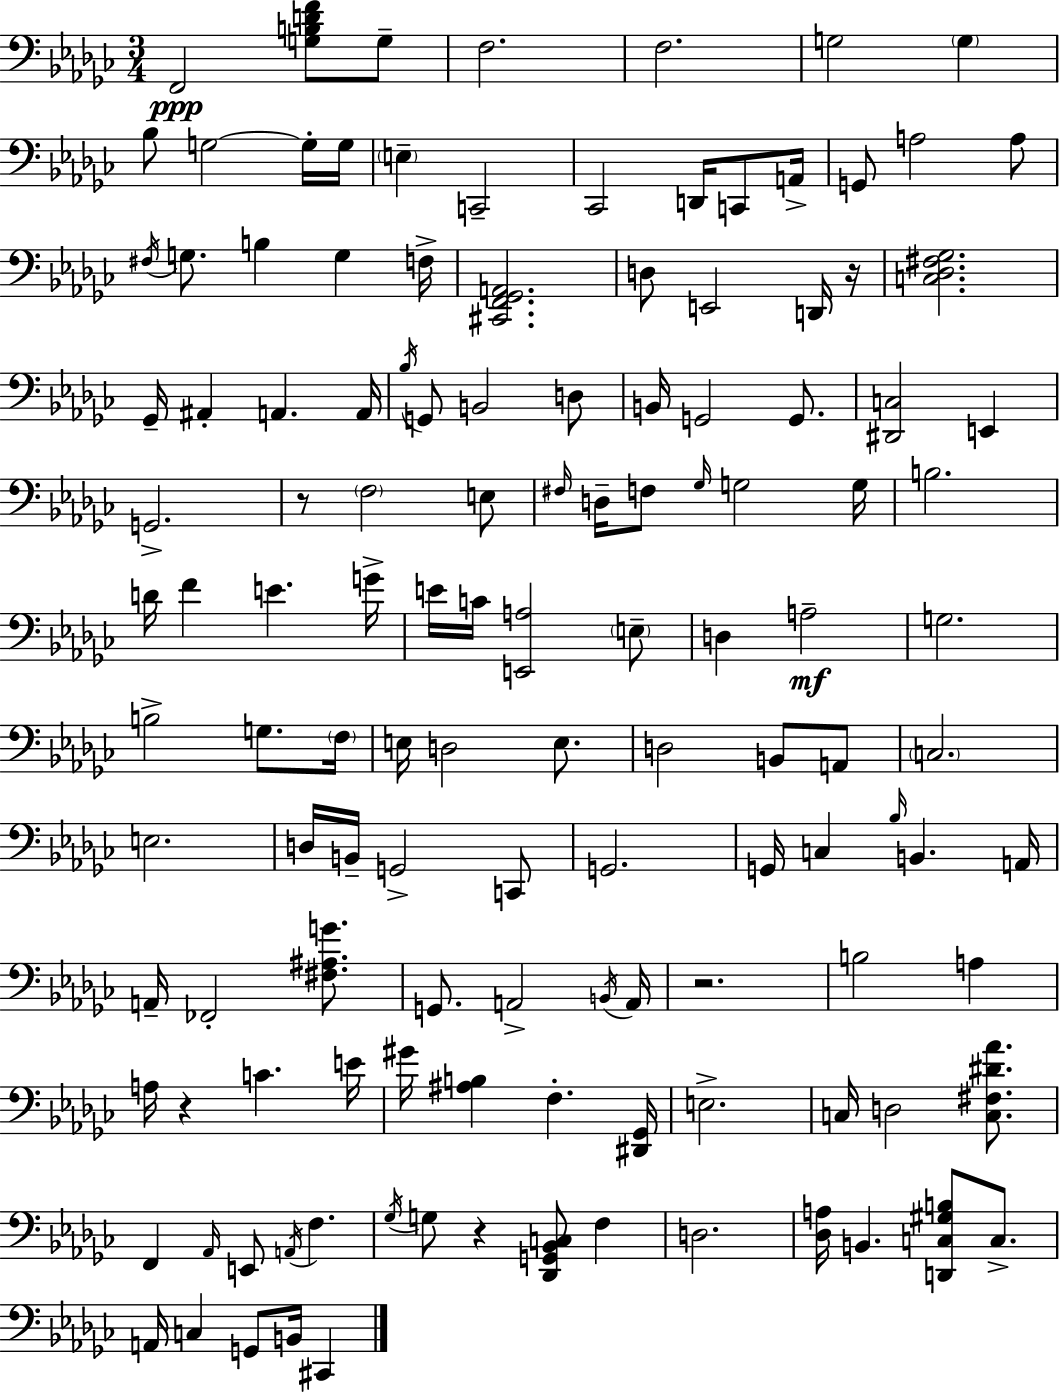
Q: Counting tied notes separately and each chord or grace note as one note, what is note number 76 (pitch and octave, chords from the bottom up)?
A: D3